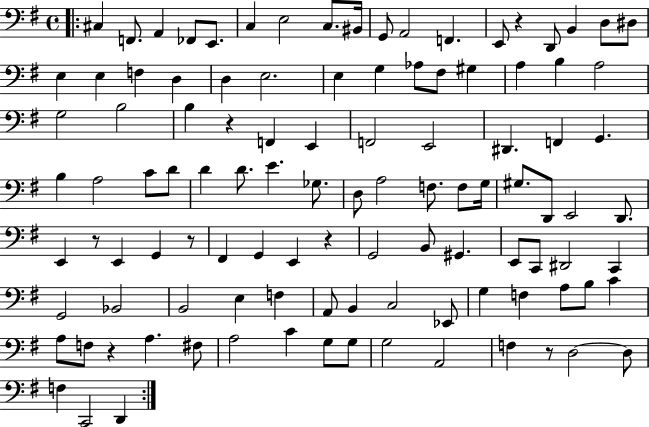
{
  \clef bass
  \time 4/4
  \defaultTimeSignature
  \key g \major
  \repeat volta 2 { \bar ".|:" cis4 f,8. a,4 fes,8 e,8. | c4 e2 c8. bis,16 | g,8 a,2 f,4. | e,8 r4 d,8 b,4 d8 dis8 | \break e4 e4 f4 d4 | d4 e2. | e4 g4 aes8 fis8 gis4 | a4 b4 a2 | \break g2 b2 | b4 r4 f,4 e,4 | f,2 e,2 | dis,4. f,4 g,4. | \break b4 a2 c'8 d'8 | d'4 d'8. e'4. ges8. | d8 a2 f8. f8 g16 | gis8. d,8 e,2 d,8. | \break e,4 r8 e,4 g,4 r8 | fis,4 g,4 e,4 r4 | g,2 b,8 gis,4. | e,8 c,8 dis,2 c,4 | \break g,2 bes,2 | b,2 e4 f4 | a,8 b,4 c2 ees,8 | g4 f4 a8 b8 c'4 | \break a8 f8 r4 a4. fis8 | a2 c'4 g8 g8 | g2 a,2 | f4 r8 d2~ d8 | \break f4 c,2 d,4 | }
}